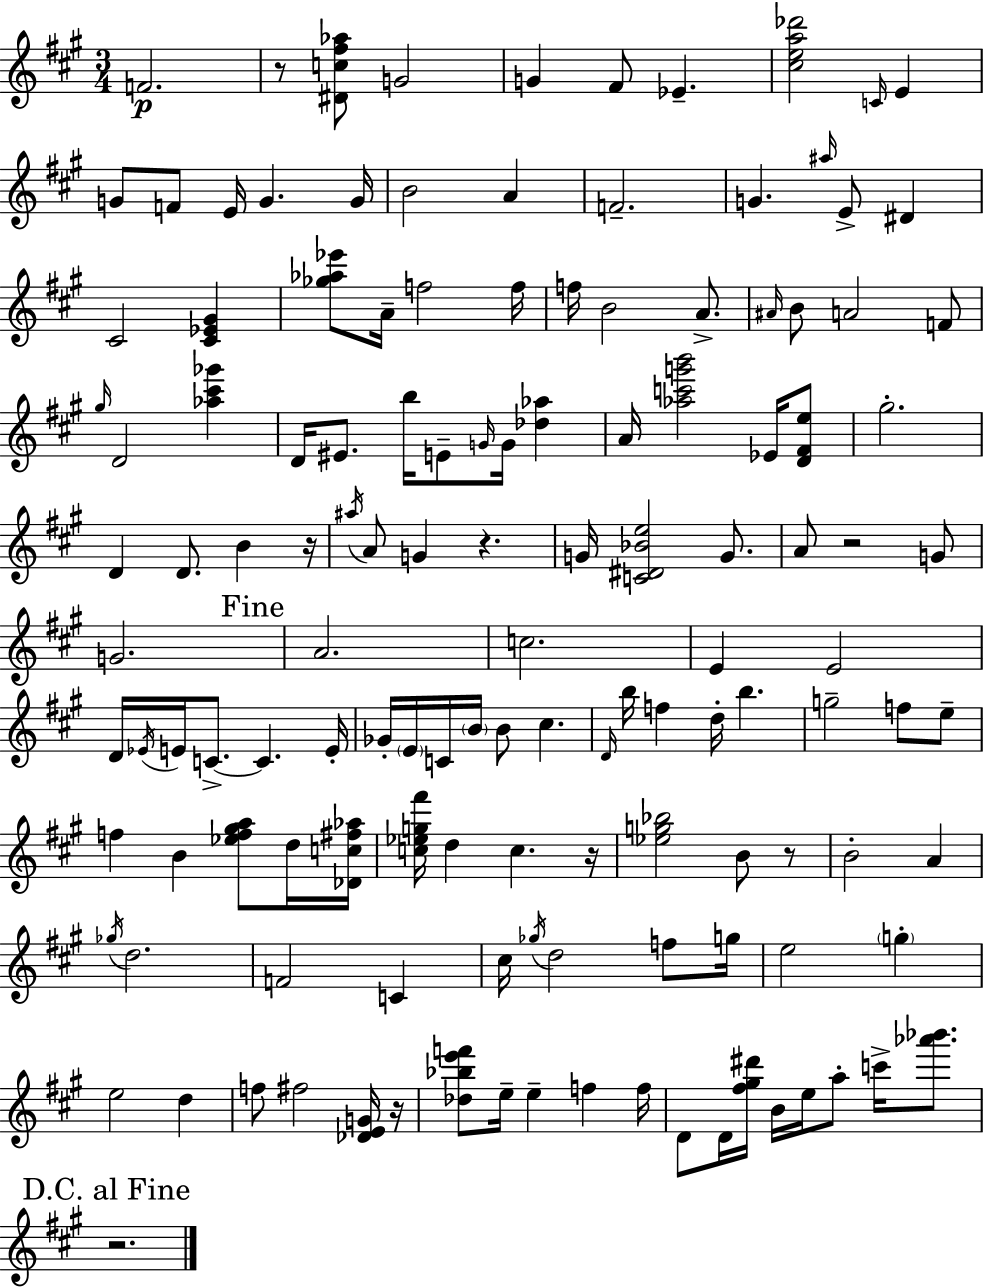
F4/h. R/e [D#4,C5,F#5,Ab5]/e G4/h G4/q F#4/e Eb4/q. [C#5,E5,A5,Db6]/h {C4/s} E4/q G4/e F4/e E4/s G4/q. G4/s B4/h A4/q F4/h. G4/q. {A#5/s} E4/e D#4/q C#4/h [C#4,Eb4,G#4]/q [Gb5,Ab5,Eb6]/e A4/s F5/h F5/s F5/s B4/h A4/e. {A#4/s} B4/e A4/h F4/e {G#5/s} D4/h [Ab5,C#6,Gb6]/q D4/s E#4/e. B5/s E4/e {G4/s} G4/s [Db5,Ab5]/q A4/s [Ab5,C6,G6,B6]/h Eb4/s [D4,F#4,E5]/e G#5/h. D4/q D4/e. B4/q R/s {A#5/s} A4/e G4/q R/q. G4/s [C4,D#4,Bb4,E5]/h G4/e. A4/e R/h G4/e G4/h. A4/h. C5/h. E4/q E4/h D4/s {Eb4/s} E4/s C4/e. C4/q. E4/s Gb4/s E4/s C4/s B4/s B4/e C#5/q. {D4/s} B5/s F5/q D5/s B5/q. G5/h F5/e E5/e F5/q B4/q [Eb5,F5,G#5,A5]/e D5/s [Db4,C5,F#5,Ab5]/s [C5,Eb5,G5,F#6]/s D5/q C5/q. R/s [Eb5,G5,Bb5]/h B4/e R/e B4/h A4/q {Gb5/s} D5/h. F4/h C4/q C#5/s {Gb5/s} D5/h F5/e G5/s E5/h G5/q E5/h D5/q F5/e F#5/h [Db4,E4,G4]/s R/s [Db5,Bb5,E6,F6]/e E5/s E5/q F5/q F5/s D4/e D4/s [F#5,G#5,D#6]/s B4/s E5/s A5/e C6/s [Ab6,Bb6]/e. R/h.